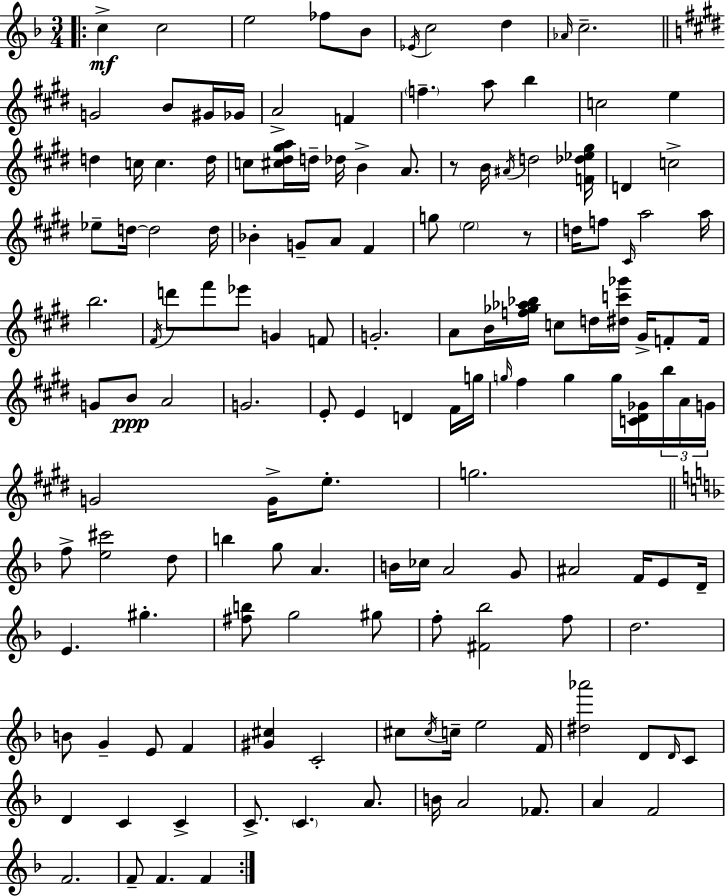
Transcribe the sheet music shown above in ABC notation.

X:1
T:
M:3/4
L:1/8
K:Dm
|: !mf!!accent!c2 c4 | e4 _f B | {/_E/2} c4 d2 | {_A/2} !tenuto!c6 ||
K:E
=G4 B ^G/2 _G/2 | !accent!A4 =F2 | !tenuto!=f3 a b2 | =c4 e2 |
=d2 =c/2 =c3 =d/2 | =c [^cdga]/2 !tenuto!=d/2 _d/2 !accent!B2 A3/2 | z B/2 {/^A/2} =d4 [=F_d_eg]/2 | =D2 !accent!=c4 |
!tenuto!_e =d/2- =d4 =d/2 | ._B2 !tenuto!=G A F2 | =g e4 z | =d/2 =f {C/2} a4 a/2 |
b6 | {/F/2} =d' f' _e' =G2 =F | .=G6 | A B/2 [=f_g_a_b]/2 =c =d/2 [^d=c'_g']/2 !accent!^G/2 .=F =F/2 |
=G !ppp!B A4 | =G6 | .E E2 =D2 F/2 =g/2 | {=g/2} f2 =g2 =g/2 [=CD_G]/2 (3b/2 A/2 =G/2 |
=G4 !accent!=G/2 .e3/2 | =g6 ||
K:Dm
!accent!f [e^c']4 d | =b2 g A3 | =B/2 _c/2 A4 G | ^A4 F/2 E !tenuto!D/2 |
E3 .^g3 | [^f=b] g4 ^g | .f [^Fb]4 =f | d6 |
=B !tenuto!G2 E F2 | [^G^c]2 .=C4 | ^c {/^c/2} !tenuto!=c/2 e4 F/2 | [^d_a']4 =D {=D/2} C |
D2 C2 !accent!C2 | !accent!C3/2 C3 A3/2 | =B/2 A4 _F3/2 | A2 F4 |
F6 | !tenuto!F F3 F2 :|